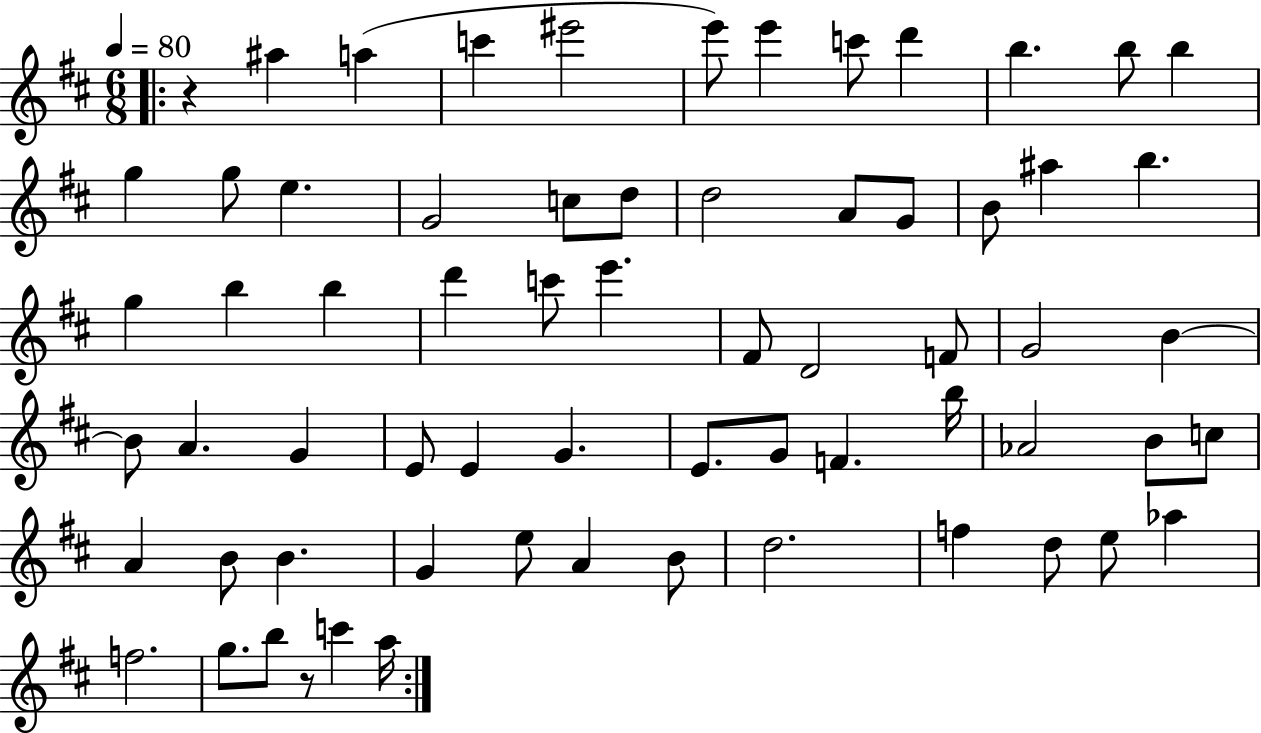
{
  \clef treble
  \numericTimeSignature
  \time 6/8
  \key d \major
  \tempo 4 = 80
  \repeat volta 2 { \bar ".|:" r4 ais''4 a''4( | c'''4 eis'''2 | e'''8) e'''4 c'''8 d'''4 | b''4. b''8 b''4 | \break g''4 g''8 e''4. | g'2 c''8 d''8 | d''2 a'8 g'8 | b'8 ais''4 b''4. | \break g''4 b''4 b''4 | d'''4 c'''8 e'''4. | fis'8 d'2 f'8 | g'2 b'4~ | \break b'8 a'4. g'4 | e'8 e'4 g'4. | e'8. g'8 f'4. b''16 | aes'2 b'8 c''8 | \break a'4 b'8 b'4. | g'4 e''8 a'4 b'8 | d''2. | f''4 d''8 e''8 aes''4 | \break f''2. | g''8. b''8 r8 c'''4 a''16 | }
}